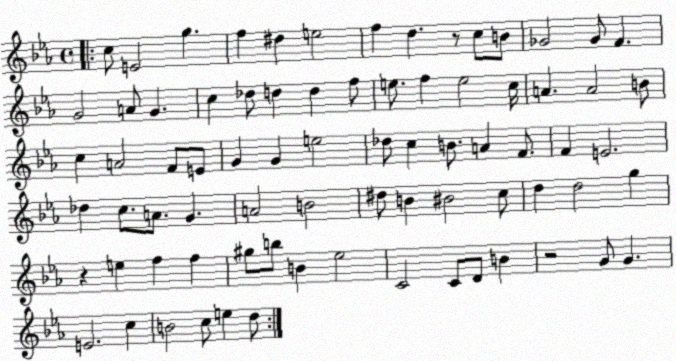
X:1
T:
M:C
L:1/8
K:Eb
|: c =E4 g3 | f2 ^d2 =e4 | f2 d3 z c =B | _G4 _G F3 |
G4 =A G3 | c2 _d =d2 =d2 f | =e3/2 f2 =e4 c/2 | =A3 =A4 =B |
c2 =A4 F =E | G2 G2 =e4 | _d c2 =B3/2 =A2 F3/2 | F2 =E6 |
_d2 c3/2 =A3/2 G3 | =A4 =B4 | ^d =B2 ^B4 c | d2 d4 g2 |
z2 =e2 f2 f2 | ^g =b =B2 e4 | C4 C D =B2 | z4 G G3 |
=E6 c2 | =B4 c =e2 d :|